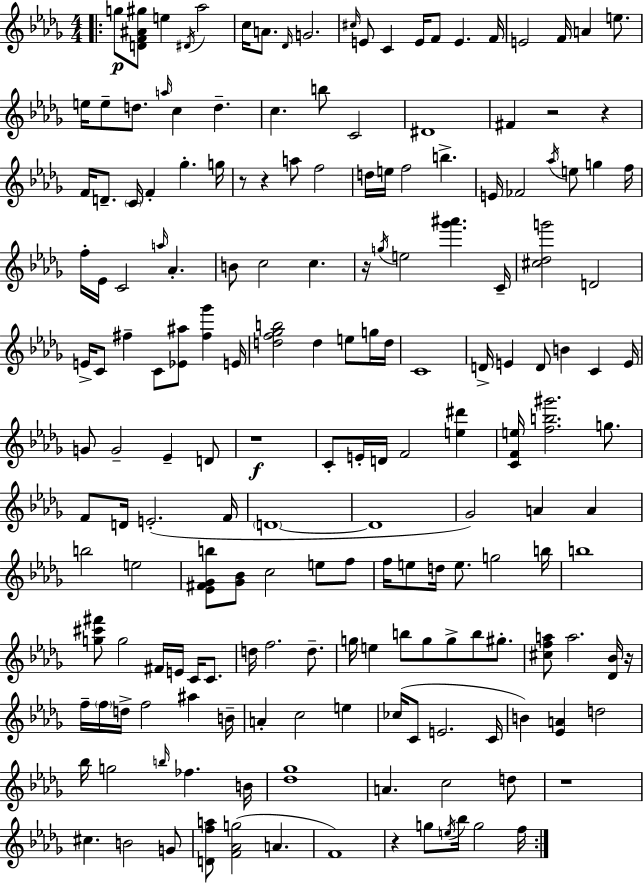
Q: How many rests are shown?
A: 9